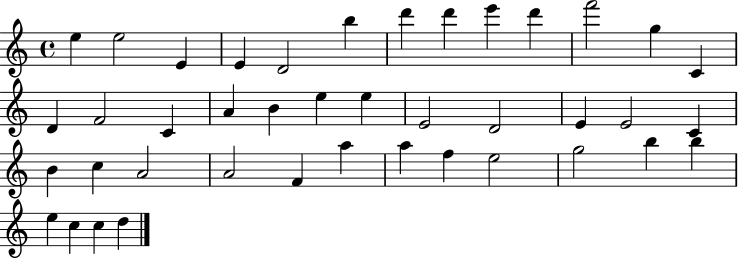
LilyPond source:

{
  \clef treble
  \time 4/4
  \defaultTimeSignature
  \key c \major
  e''4 e''2 e'4 | e'4 d'2 b''4 | d'''4 d'''4 e'''4 d'''4 | f'''2 g''4 c'4 | \break d'4 f'2 c'4 | a'4 b'4 e''4 e''4 | e'2 d'2 | e'4 e'2 c'4 | \break b'4 c''4 a'2 | a'2 f'4 a''4 | a''4 f''4 e''2 | g''2 b''4 b''4 | \break e''4 c''4 c''4 d''4 | \bar "|."
}